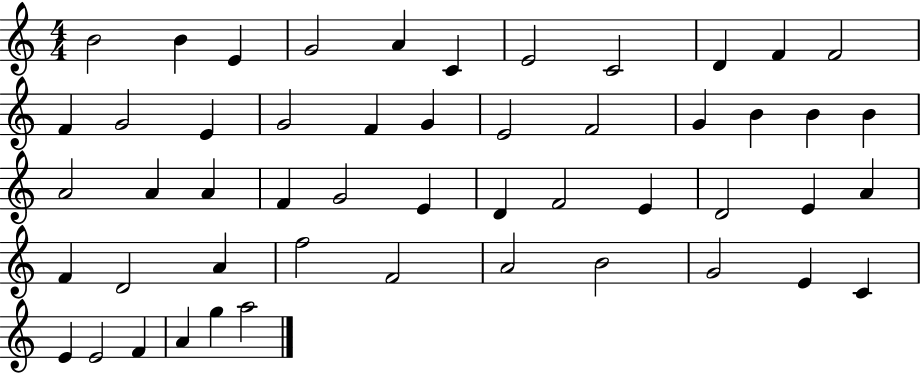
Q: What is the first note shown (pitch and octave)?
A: B4